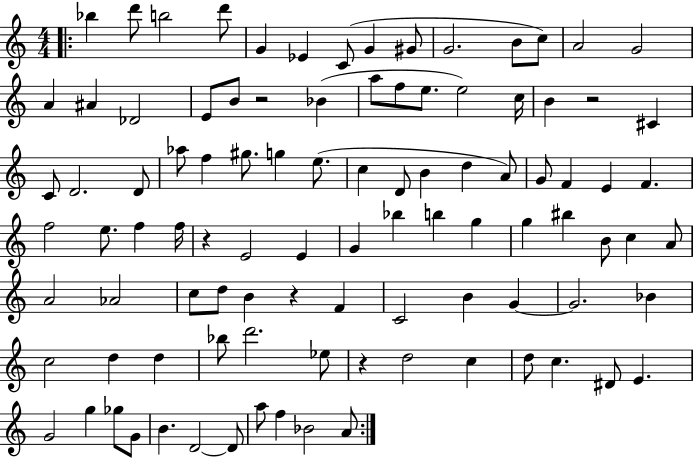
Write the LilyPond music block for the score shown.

{
  \clef treble
  \numericTimeSignature
  \time 4/4
  \key c \major
  \repeat volta 2 { \bar ".|:" bes''4 d'''8 b''2 d'''8 | g'4 ees'4 c'8( g'4 gis'8 | g'2. b'8 c''8) | a'2 g'2 | \break a'4 ais'4 des'2 | e'8 b'8 r2 bes'4( | a''8 f''8 e''8. e''2) c''16 | b'4 r2 cis'4 | \break c'8 d'2. d'8 | aes''8 f''4 gis''8. g''4 e''8.( | c''4 d'8 b'4 d''4 a'8) | g'8 f'4 e'4 f'4. | \break f''2 e''8. f''4 f''16 | r4 e'2 e'4 | g'4 bes''4 b''4 g''4 | g''4 bis''4 b'8 c''4 a'8 | \break a'2 aes'2 | c''8 d''8 b'4 r4 f'4 | c'2 b'4 g'4~ | g'2. bes'4 | \break c''2 d''4 d''4 | bes''8 d'''2. ees''8 | r4 d''2 c''4 | d''8 c''4. dis'8 e'4. | \break g'2 g''4 ges''8 g'8 | b'4. d'2~ d'8 | a''8 f''4 bes'2 a'8 | }
}